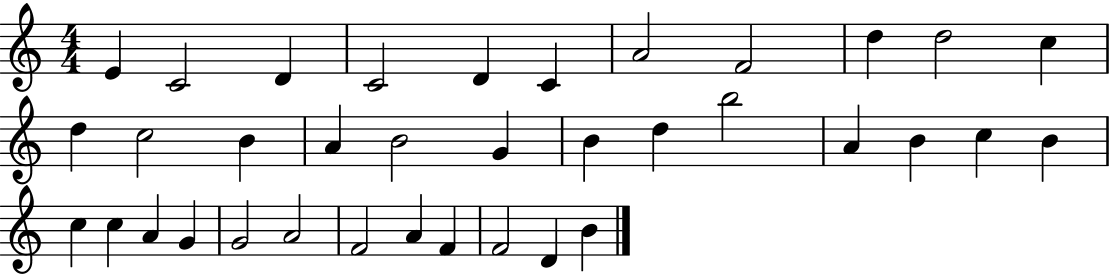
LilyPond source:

{
  \clef treble
  \numericTimeSignature
  \time 4/4
  \key c \major
  e'4 c'2 d'4 | c'2 d'4 c'4 | a'2 f'2 | d''4 d''2 c''4 | \break d''4 c''2 b'4 | a'4 b'2 g'4 | b'4 d''4 b''2 | a'4 b'4 c''4 b'4 | \break c''4 c''4 a'4 g'4 | g'2 a'2 | f'2 a'4 f'4 | f'2 d'4 b'4 | \break \bar "|."
}